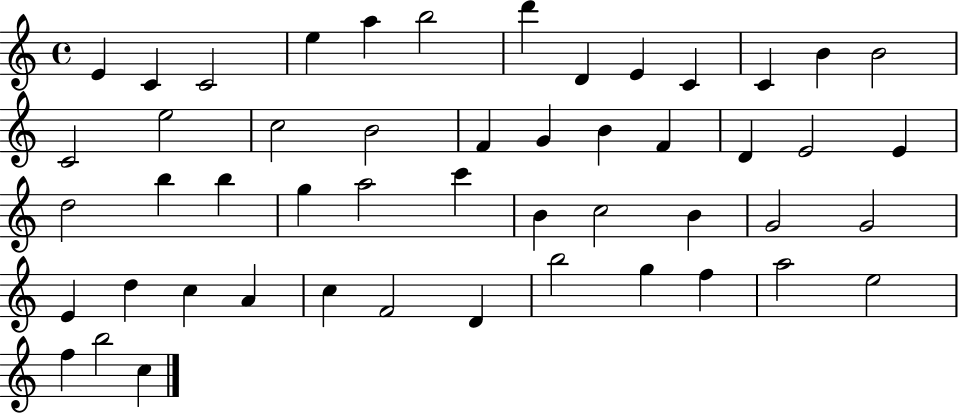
E4/q C4/q C4/h E5/q A5/q B5/h D6/q D4/q E4/q C4/q C4/q B4/q B4/h C4/h E5/h C5/h B4/h F4/q G4/q B4/q F4/q D4/q E4/h E4/q D5/h B5/q B5/q G5/q A5/h C6/q B4/q C5/h B4/q G4/h G4/h E4/q D5/q C5/q A4/q C5/q F4/h D4/q B5/h G5/q F5/q A5/h E5/h F5/q B5/h C5/q